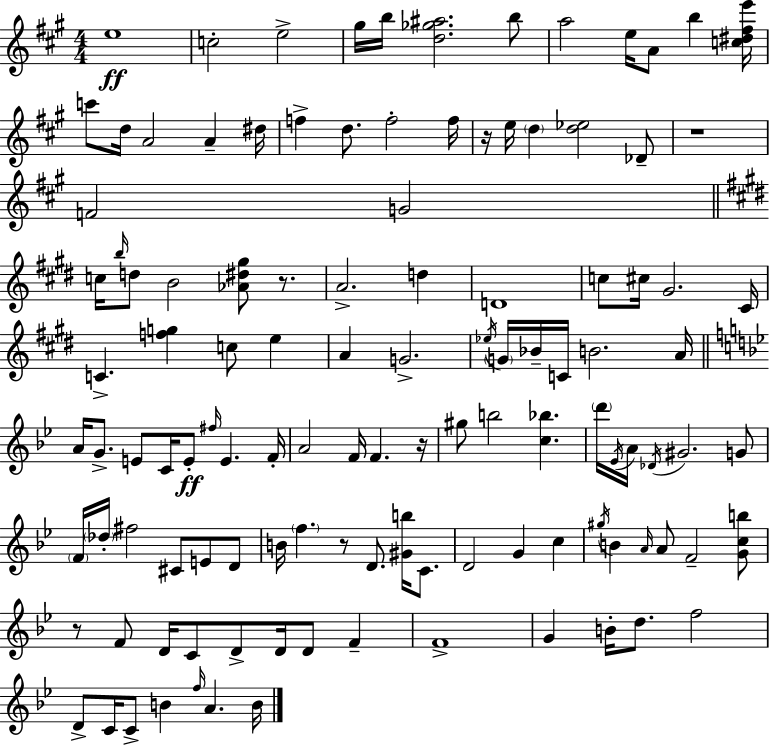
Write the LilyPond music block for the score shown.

{
  \clef treble
  \numericTimeSignature
  \time 4/4
  \key a \major
  e''1\ff | c''2-. e''2-> | gis''16 b''16 <d'' ges'' ais''>2. b''8 | a''2 e''16 a'8 b''4 <c'' dis'' fis'' e'''>16 | \break c'''8 d''16 a'2 a'4-- dis''16 | f''4-> d''8. f''2-. f''16 | r16 e''16 \parenthesize d''4 <d'' ees''>2 des'8-- | r1 | \break f'2 g'2 | \bar "||" \break \key e \major c''16 \grace { b''16 } d''8 b'2 <aes' dis'' gis''>8 r8. | a'2.-> d''4 | d'1 | c''8 cis''16 gis'2. cis'16 | \break c'4.-> <f'' g''>4 c''8 e''4 | a'4 g'2.-> | \acciaccatura { ees''16 } \parenthesize g'16 bes'16-- c'16 b'2. a'16 | \bar "||" \break \key g \minor a'16 g'8.-> e'8 c'16 e'8-.\ff \grace { fis''16 } e'4. f'16-. | a'2 f'16 f'4. r16 | gis''8 b''2 <c'' bes''>4. | \parenthesize d'''16 \acciaccatura { ees'16 } a'16 \acciaccatura { des'16 } gis'2. g'8 | \break \parenthesize f'16 \parenthesize des''16-. fis''2 cis'8 e'8 d'8 | b'16 \parenthesize f''4. r8 d'8. <gis' b''>16 c'8. | d'2 g'4 c''4 | \acciaccatura { gis''16 } b'4 \grace { a'16 } a'8 f'2-- <g' c'' b''>8 | \break r8 f'8 d'16 c'8 d'8-> d'16 d'8 f'4-- | f'1-> | g'4 b'16-. d''8. f''2 | d'8-> c'16 c'8-> b'4 \grace { f''16 } a'4. b'16 | \break \bar "|."
}